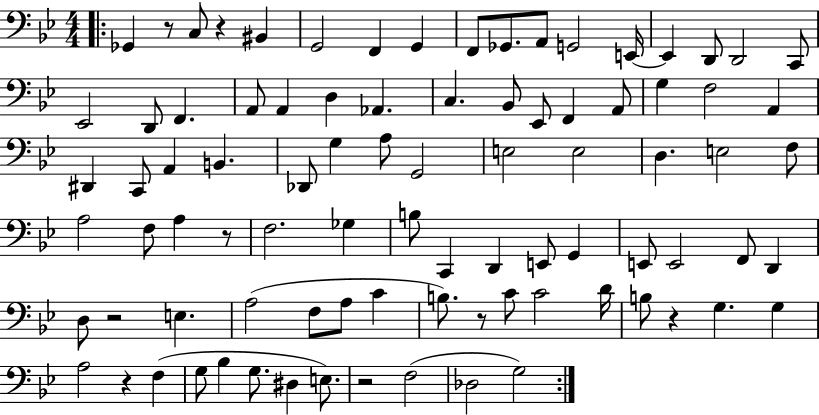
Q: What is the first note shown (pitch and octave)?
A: Gb2